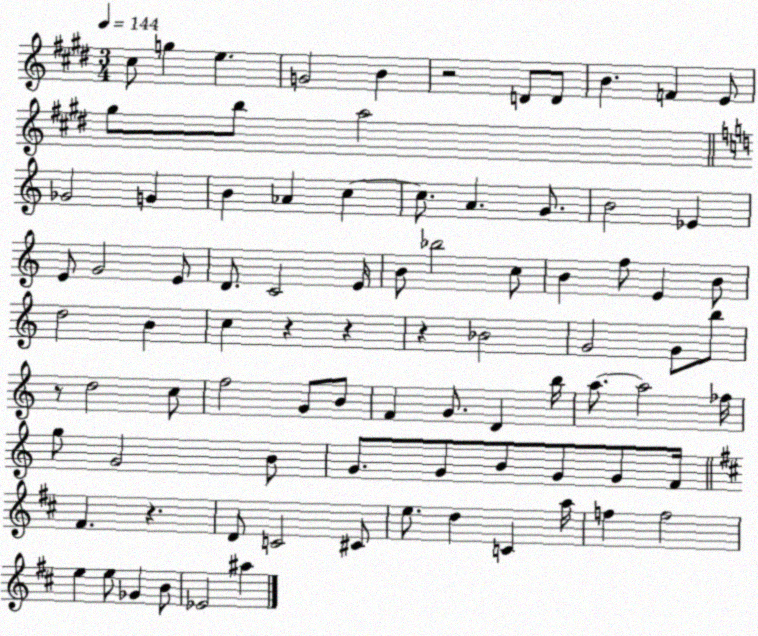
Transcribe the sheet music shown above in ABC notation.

X:1
T:
M:3/4
L:1/8
Q:1/4=144
K:E
c =g2 e3 | =G4 B2 | z4 =D =D | B3 =F2 E |
g b a4 ||
K:C
_G4 =G2 | B2 _A2 c2- | c3/2 A3 G3/2 | B4 _E2 |
E G4 E | D3/2 C4 E/2 | B _b4 c | B2 f E2 B |
d4 B2 | c2 z2 z2 | z2 _B4 | G4 G b |
z d4 c | f4 G B | F2 G3/2 D2 b/2 | a3/2- a4 _f/2 |
g G4 B | G3/2 G B G G F/2 ||
K:D
F3 z3 | D =C4 ^C | e3/2 d2 =C2 a/2 | =f2 =f4 |
e2 e _G2 B | _E4 ^a2 |]